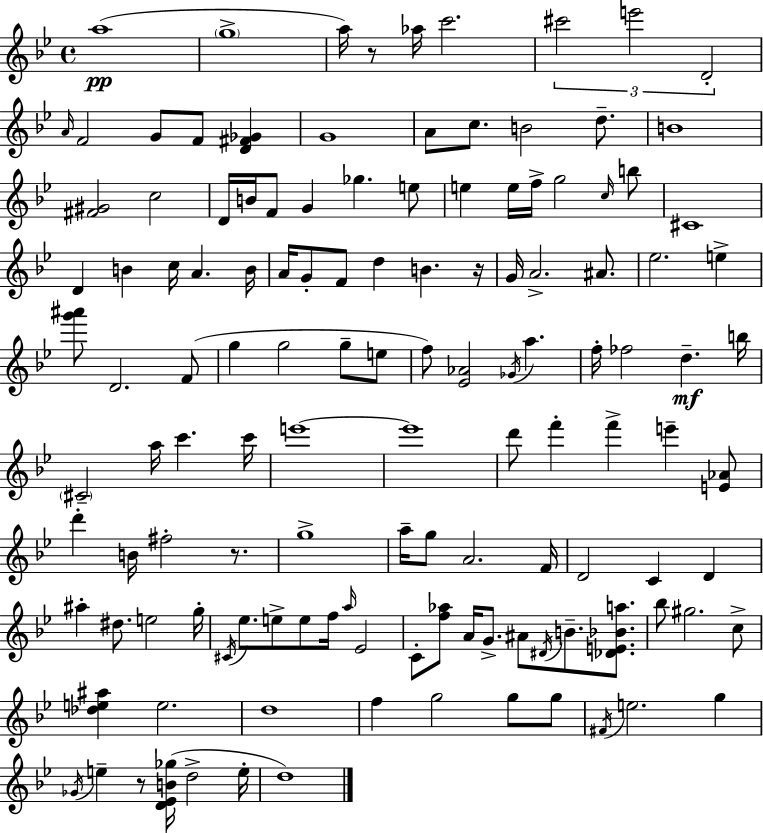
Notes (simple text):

A5/w G5/w A5/s R/e Ab5/s C6/h. 3(C#6/h E6/h D4/h) {A4/s} F4/h G4/e F4/e [D4,F#4,Gb4]/q G4/w A4/e C5/e. B4/h D5/e. B4/w [F#4,G#4]/h C5/h D4/s B4/s F4/e G4/q Gb5/q. E5/e E5/q E5/s F5/s G5/h {C5/s} B5/e C#4/w D4/q B4/q C5/s A4/q. B4/s A4/s G4/e F4/e D5/q B4/q. R/s G4/s A4/h. A#4/e. Eb5/h. E5/q [G6,A#6]/e D4/h. F4/e G5/q G5/h G5/e E5/e F5/e [Eb4,Ab4]/h {Gb4/s} A5/q. F5/s Fb5/h D5/q. B5/s C#4/h A5/s C6/q. C6/s E6/w E6/w D6/e F6/q F6/q E6/q [E4,Ab4]/e D6/q B4/s F#5/h R/e. G5/w A5/s G5/e A4/h. F4/s D4/h C4/q D4/q A#5/q D#5/e. E5/h G5/s {C#4/s} Eb5/e. E5/e E5/e F5/s {A5/s} Eb4/h C4/e [F5,Ab5]/e A4/s G4/e. A#4/e {D#4/s} B4/e. [Db4,E4,Bb4,A5]/e. Bb5/e G#5/h. C5/e [Db5,E5,A#5]/q E5/h. D5/w F5/q G5/h G5/e G5/e {F#4/s} E5/h. G5/q {Gb4/s} E5/q R/e [D4,Eb4,B4,Gb5]/s D5/h E5/s D5/w